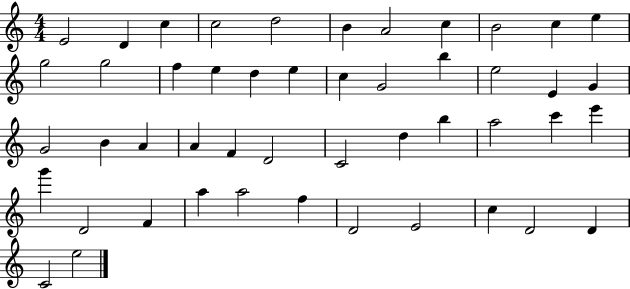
E4/h D4/q C5/q C5/h D5/h B4/q A4/h C5/q B4/h C5/q E5/q G5/h G5/h F5/q E5/q D5/q E5/q C5/q G4/h B5/q E5/h E4/q G4/q G4/h B4/q A4/q A4/q F4/q D4/h C4/h D5/q B5/q A5/h C6/q E6/q G6/q D4/h F4/q A5/q A5/h F5/q D4/h E4/h C5/q D4/h D4/q C4/h E5/h